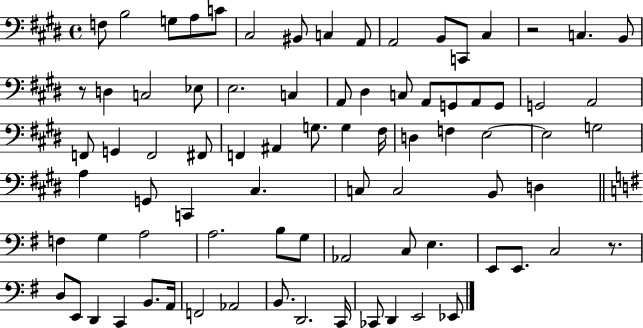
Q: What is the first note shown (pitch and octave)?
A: F3